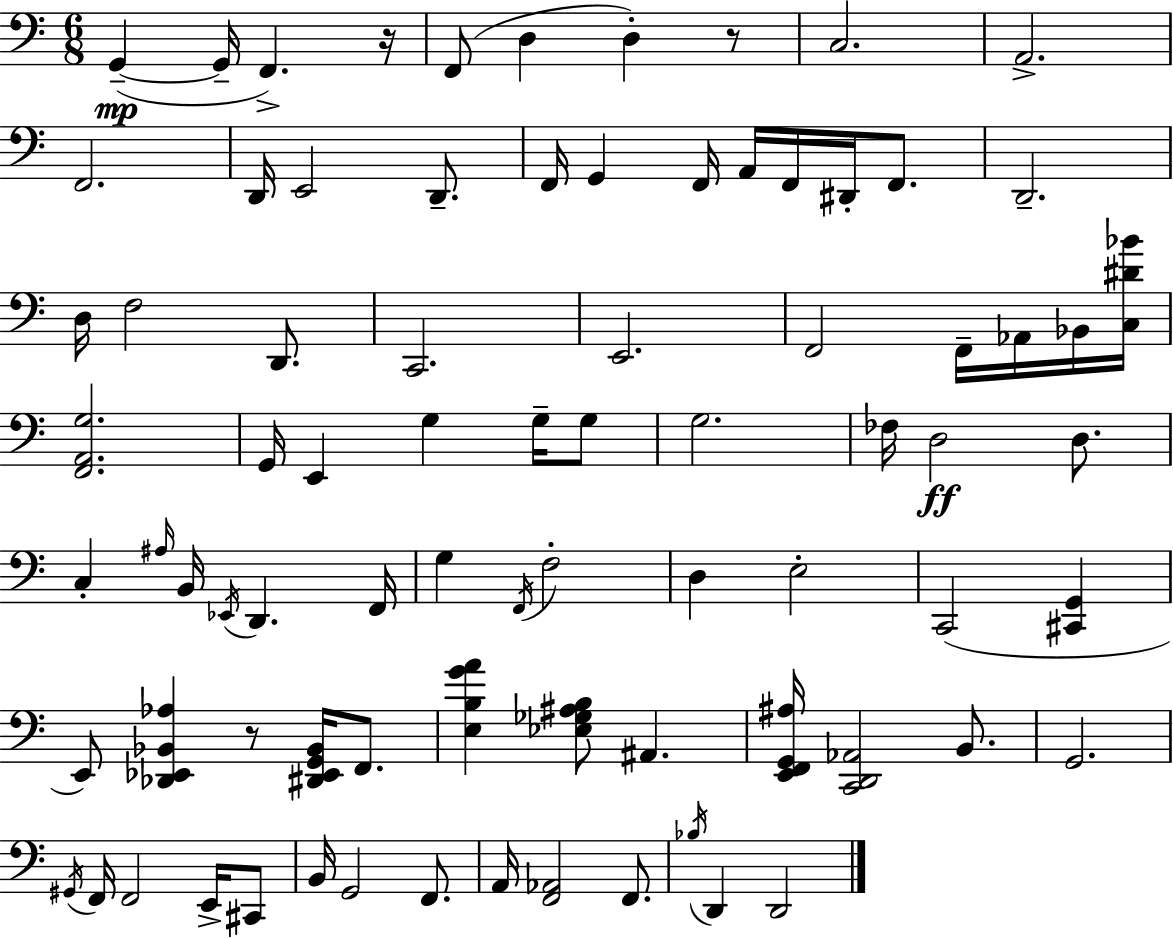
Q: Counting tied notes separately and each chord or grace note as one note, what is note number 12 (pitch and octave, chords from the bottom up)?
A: D2